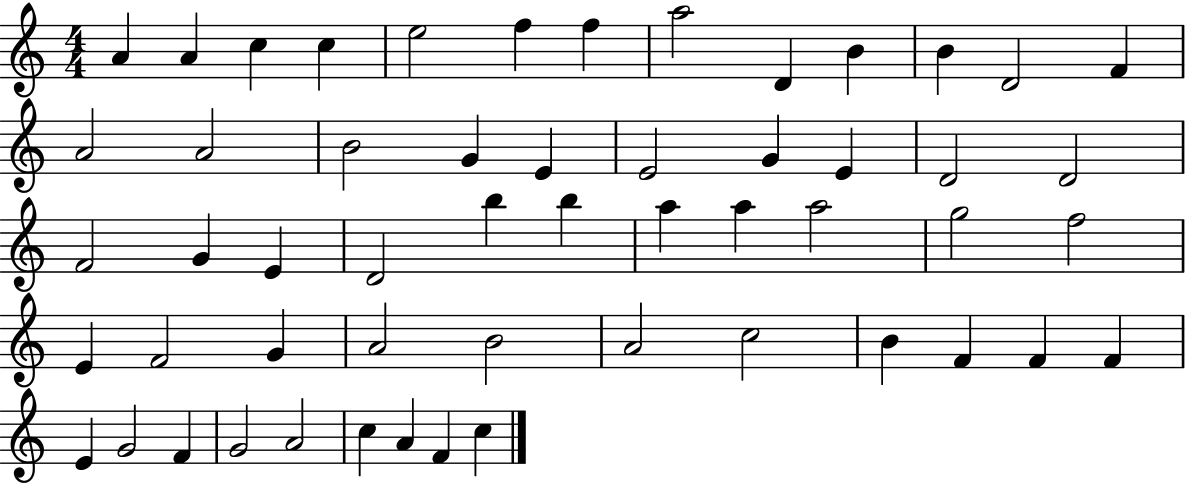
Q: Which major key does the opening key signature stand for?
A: C major